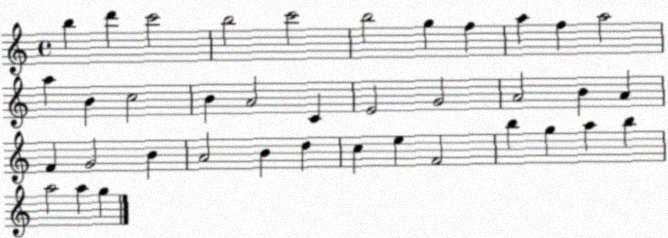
X:1
T:
M:C
L:1/8
K:C
b2 d'2 c'4 | b4 c'4 | b4 g2 f2 | a2 f2 a4 |
a2 B2 c4 | B2 A4 C2 | E4 G4 | A4 B2 A2 |
F2 G4 B2 | A4 B2 d2 | c2 e2 F4 | b2 g2 a2 b2 |
a4 a2 g2 |]